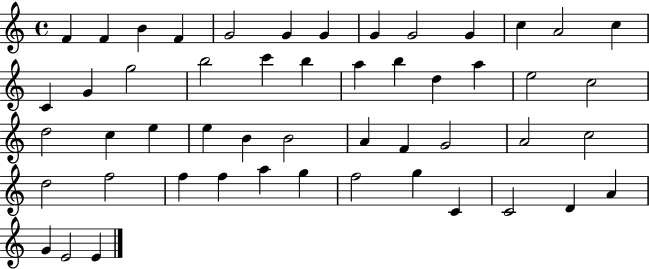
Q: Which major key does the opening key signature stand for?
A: C major